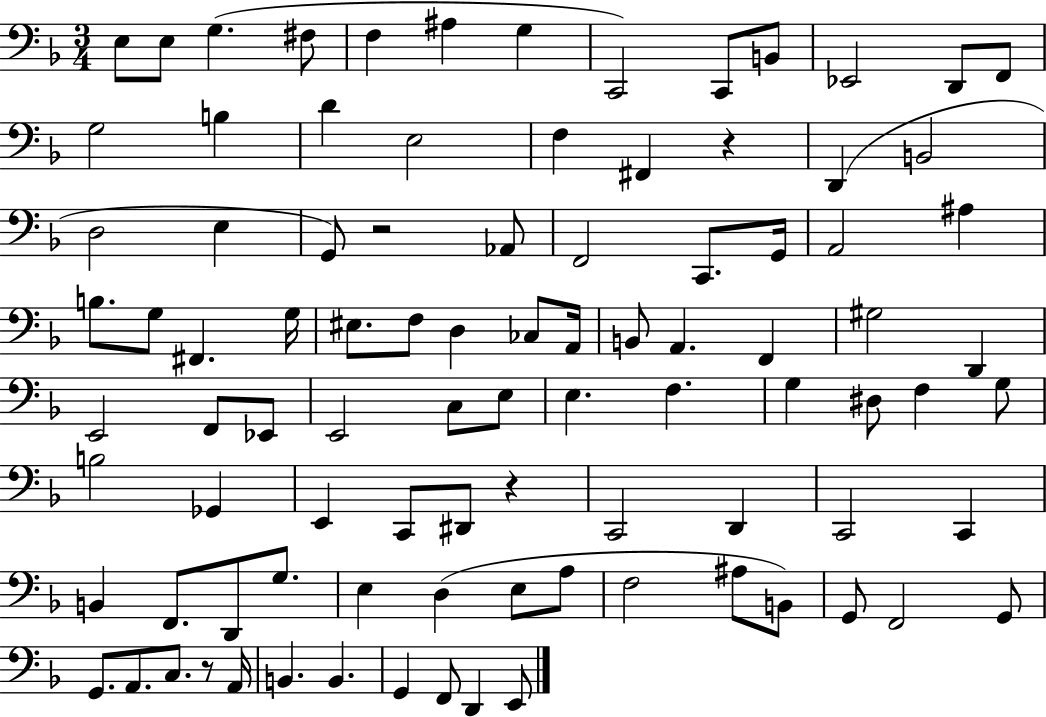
{
  \clef bass
  \numericTimeSignature
  \time 3/4
  \key f \major
  e8 e8 g4.( fis8 | f4 ais4 g4 | c,2) c,8 b,8 | ees,2 d,8 f,8 | \break g2 b4 | d'4 e2 | f4 fis,4 r4 | d,4( b,2 | \break d2 e4 | g,8) r2 aes,8 | f,2 c,8. g,16 | a,2 ais4 | \break b8. g8 fis,4. g16 | eis8. f8 d4 ces8 a,16 | b,8 a,4. f,4 | gis2 d,4 | \break e,2 f,8 ees,8 | e,2 c8 e8 | e4. f4. | g4 dis8 f4 g8 | \break b2 ges,4 | e,4 c,8 dis,8 r4 | c,2 d,4 | c,2 c,4 | \break b,4 f,8. d,8 g8. | e4 d4( e8 a8 | f2 ais8 b,8) | g,8 f,2 g,8 | \break g,8. a,8. c8. r8 a,16 | b,4. b,4. | g,4 f,8 d,4 e,8 | \bar "|."
}